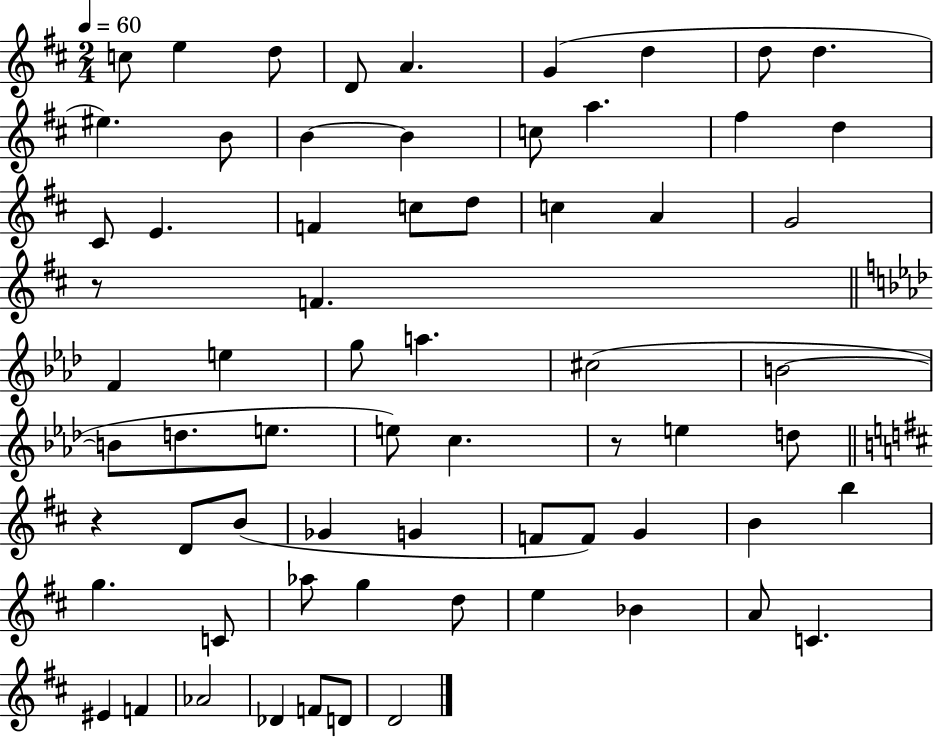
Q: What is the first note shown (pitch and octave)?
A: C5